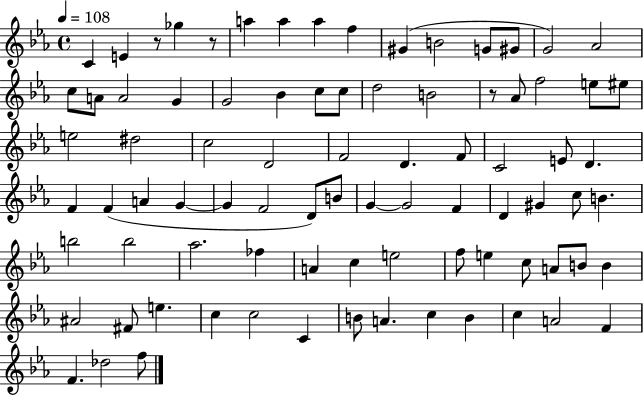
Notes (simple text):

C4/q E4/q R/e Gb5/q R/e A5/q A5/q A5/q F5/q G#4/q B4/h G4/e G#4/e G4/h Ab4/h C5/e A4/e A4/h G4/q G4/h Bb4/q C5/e C5/e D5/h B4/h R/e Ab4/e F5/h E5/e E#5/e E5/h D#5/h C5/h D4/h F4/h D4/q. F4/e C4/h E4/e D4/q. F4/q F4/q A4/q G4/q G4/q F4/h D4/e B4/e G4/q G4/h F4/q D4/q G#4/q C5/e B4/q. B5/h B5/h Ab5/h. Fb5/q A4/q C5/q E5/h F5/e E5/q C5/e A4/e B4/e B4/q A#4/h F#4/e E5/q. C5/q C5/h C4/q B4/e A4/q. C5/q B4/q C5/q A4/h F4/q F4/q. Db5/h F5/e